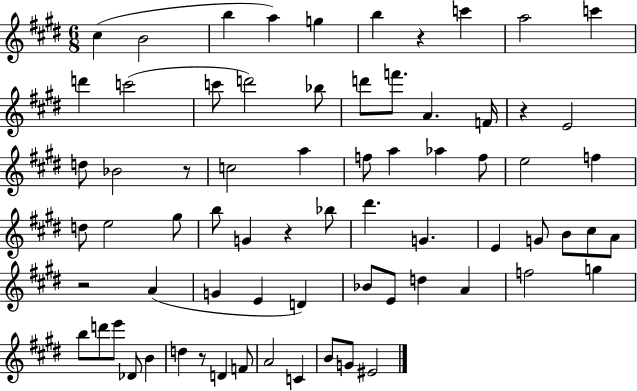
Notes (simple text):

C#5/q B4/h B5/q A5/q G5/q B5/q R/q C6/q A5/h C6/q D6/q C6/h C6/e D6/h Bb5/e D6/e F6/e. A4/q. F4/s R/q E4/h D5/e Bb4/h R/e C5/h A5/q F5/e A5/q Ab5/q F5/e E5/h F5/q D5/e E5/h G#5/e B5/e G4/q R/q Bb5/e D#6/q. G4/q. E4/q G4/e B4/e C#5/e A4/e R/h A4/q G4/q E4/q D4/q Bb4/e E4/e D5/q A4/q F5/h G5/q B5/e D6/e E6/e Db4/e B4/q D5/q R/e D4/q F4/e A4/h C4/q B4/e G4/e E#4/h